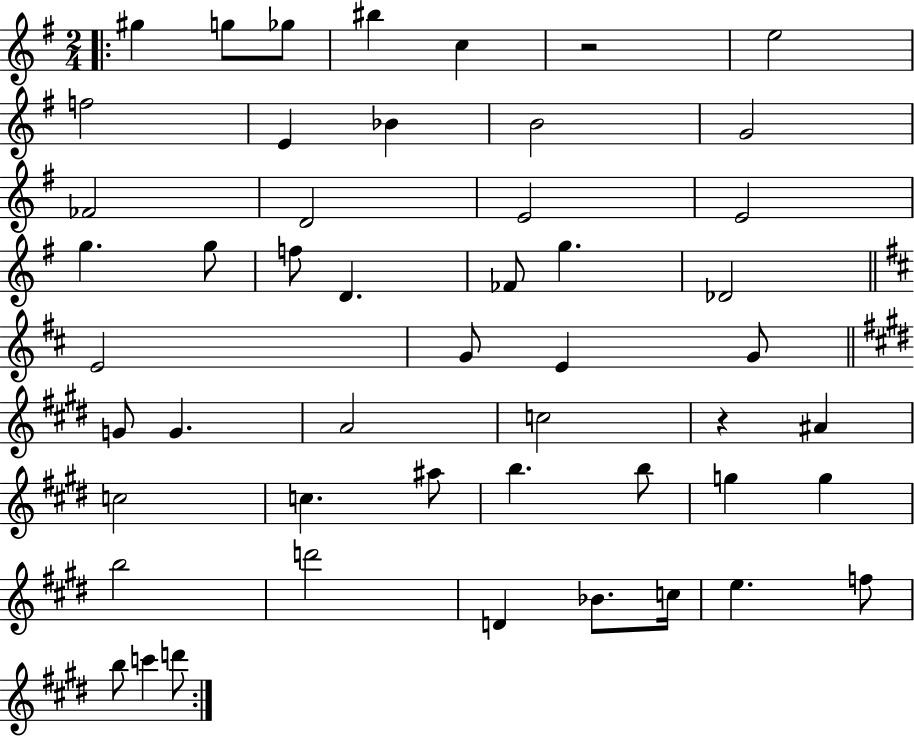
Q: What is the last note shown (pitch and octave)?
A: D6